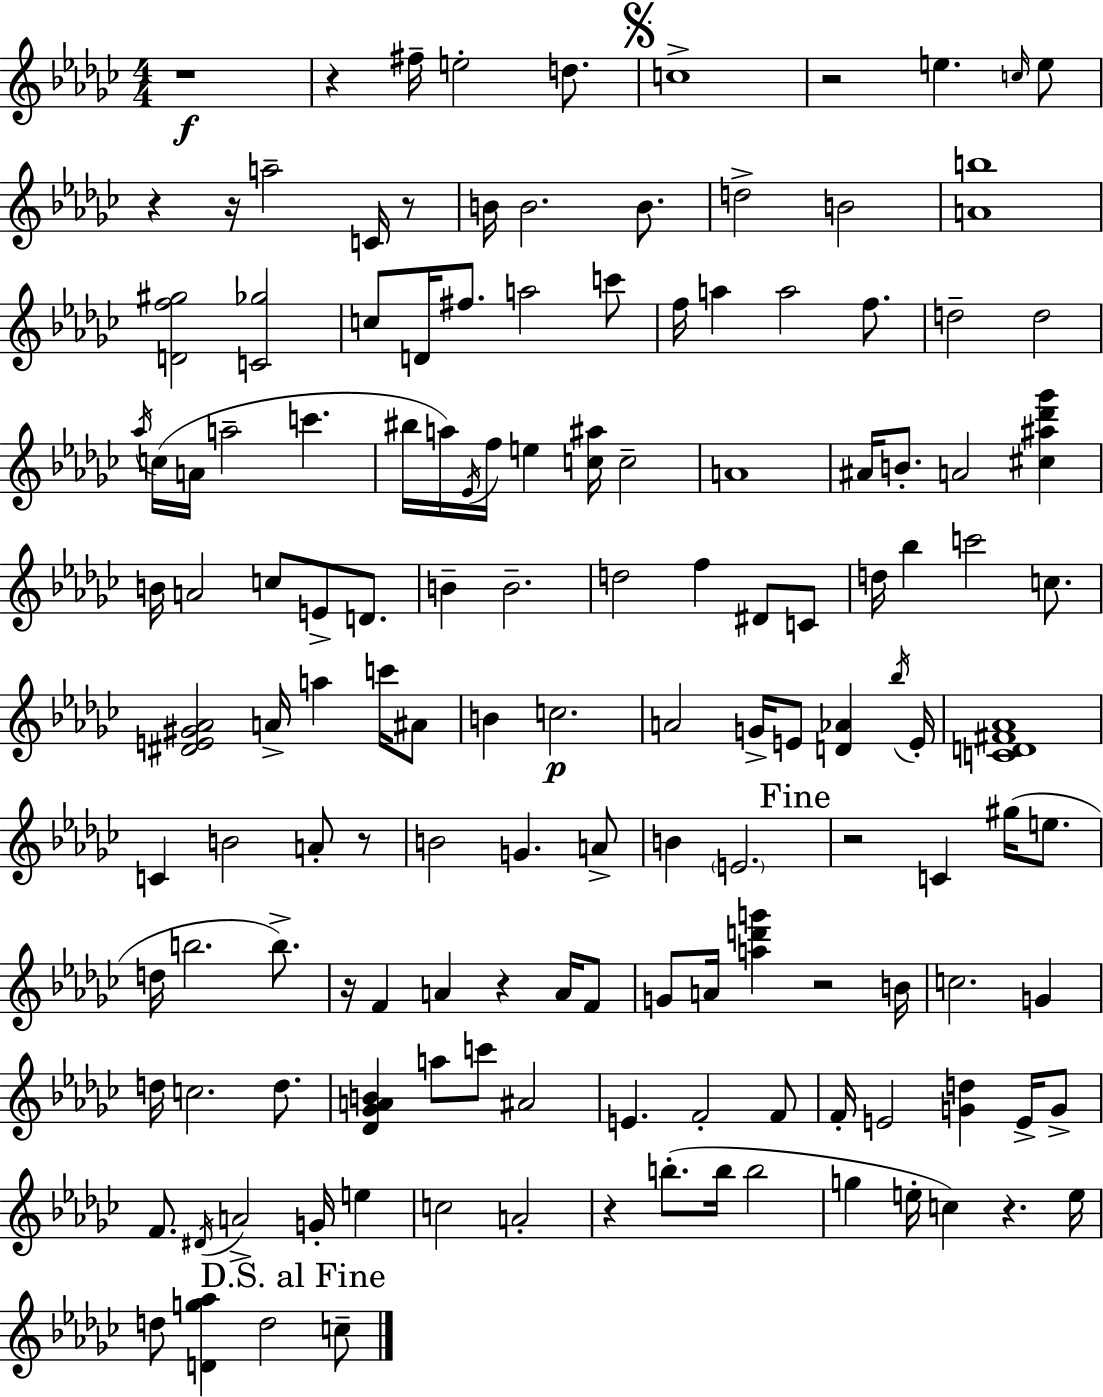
R/w R/q F#5/s E5/h D5/e. C5/w R/h E5/q. {C5/s} E5/e R/q R/s A5/h C4/s R/e B4/s B4/h. B4/e. D5/h B4/h [A4,B5]/w [D4,F5,G#5]/h [C4,Gb5]/h C5/e D4/s F#5/e. A5/h C6/e F5/s A5/q A5/h F5/e. D5/h D5/h {Ab5/s} C5/s A4/s A5/h C6/q. B#5/s A5/s {Eb4/s} F5/s E5/q [C5,A#5]/s C5/h A4/w A#4/s B4/e. A4/h [C#5,A#5,Db6,Gb6]/q B4/s A4/h C5/e E4/e D4/e. B4/q B4/h. D5/h F5/q D#4/e C4/e D5/s Bb5/q C6/h C5/e. [D#4,E4,G#4,Ab4]/h A4/s A5/q C6/s A#4/e B4/q C5/h. A4/h G4/s E4/e [D4,Ab4]/q {Bb5/s} E4/s [C4,D4,F#4,Ab4]/w C4/q B4/h A4/e R/e B4/h G4/q. A4/e B4/q E4/h. R/h C4/q G#5/s E5/e. D5/s B5/h. B5/e. R/s F4/q A4/q R/q A4/s F4/e G4/e A4/s [A5,D6,G6]/q R/h B4/s C5/h. G4/q D5/s C5/h. D5/e. [Db4,Gb4,A4,B4]/q A5/e C6/e A#4/h E4/q. F4/h F4/e F4/s E4/h [G4,D5]/q E4/s G4/e F4/e. {D#4/s} A4/h G4/s E5/q C5/h A4/h R/q B5/e. B5/s B5/h G5/q E5/s C5/q R/q. E5/s D5/e [D4,G5,Ab5]/q D5/h C5/e